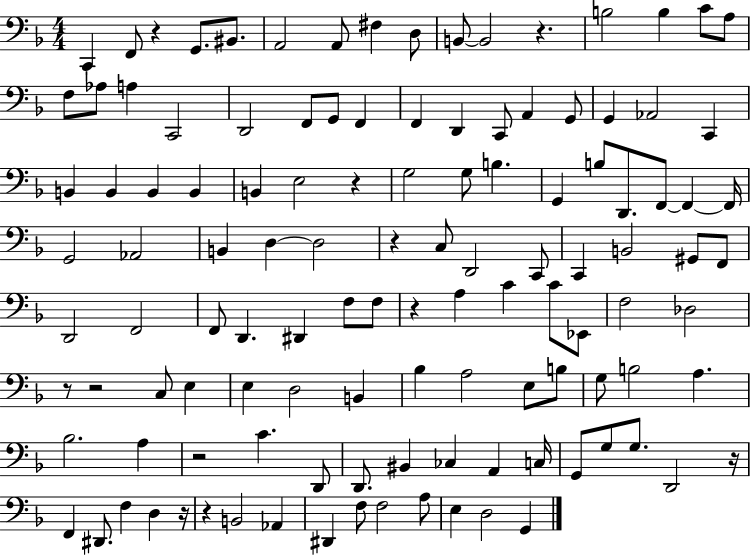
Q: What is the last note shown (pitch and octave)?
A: G2